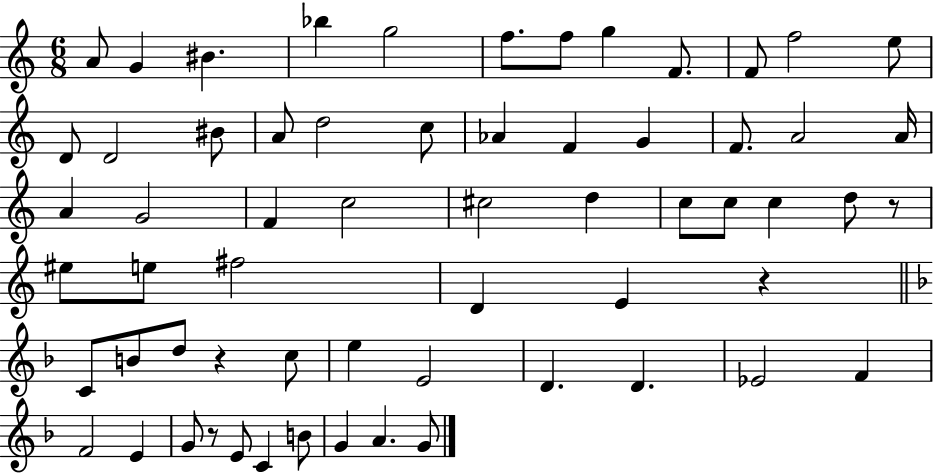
{
  \clef treble
  \numericTimeSignature
  \time 6/8
  \key c \major
  a'8 g'4 bis'4. | bes''4 g''2 | f''8. f''8 g''4 f'8. | f'8 f''2 e''8 | \break d'8 d'2 bis'8 | a'8 d''2 c''8 | aes'4 f'4 g'4 | f'8. a'2 a'16 | \break a'4 g'2 | f'4 c''2 | cis''2 d''4 | c''8 c''8 c''4 d''8 r8 | \break eis''8 e''8 fis''2 | d'4 e'4 r4 | \bar "||" \break \key f \major c'8 b'8 d''8 r4 c''8 | e''4 e'2 | d'4. d'4. | ees'2 f'4 | \break f'2 e'4 | g'8 r8 e'8 c'4 b'8 | g'4 a'4. g'8 | \bar "|."
}